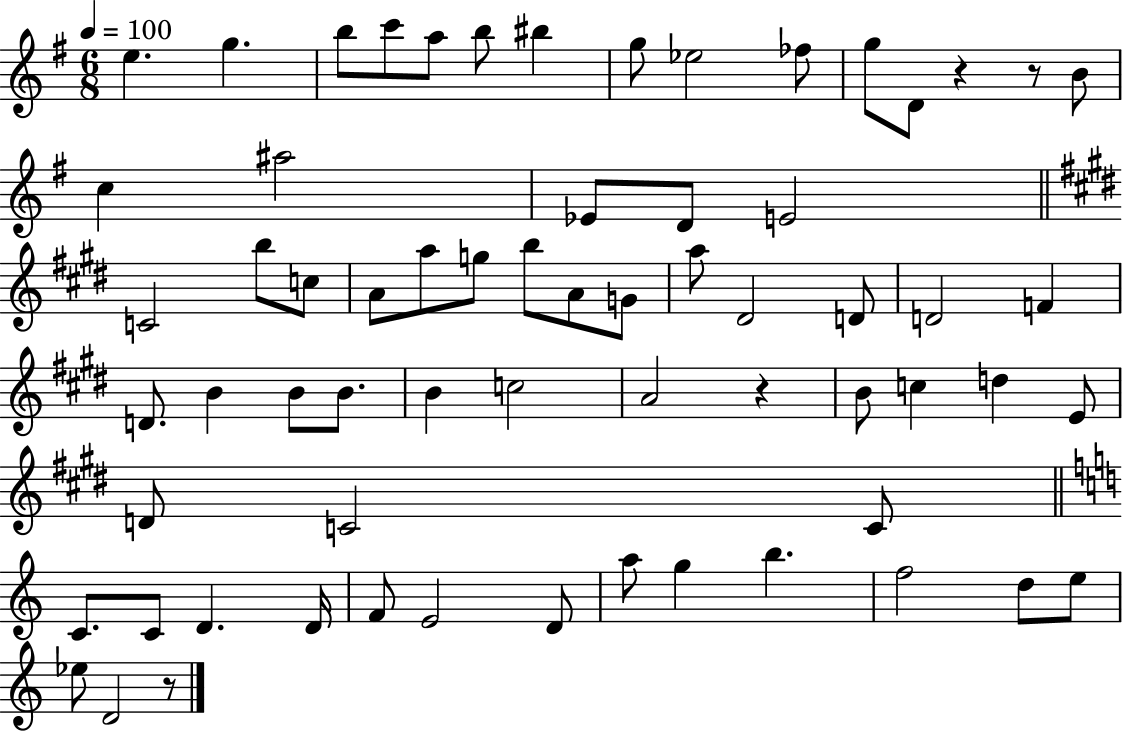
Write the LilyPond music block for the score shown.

{
  \clef treble
  \numericTimeSignature
  \time 6/8
  \key g \major
  \tempo 4 = 100
  e''4. g''4. | b''8 c'''8 a''8 b''8 bis''4 | g''8 ees''2 fes''8 | g''8 d'8 r4 r8 b'8 | \break c''4 ais''2 | ees'8 d'8 e'2 | \bar "||" \break \key e \major c'2 b''8 c''8 | a'8 a''8 g''8 b''8 a'8 g'8 | a''8 dis'2 d'8 | d'2 f'4 | \break d'8. b'4 b'8 b'8. | b'4 c''2 | a'2 r4 | b'8 c''4 d''4 e'8 | \break d'8 c'2 c'8 | \bar "||" \break \key c \major c'8. c'8 d'4. d'16 | f'8 e'2 d'8 | a''8 g''4 b''4. | f''2 d''8 e''8 | \break ees''8 d'2 r8 | \bar "|."
}